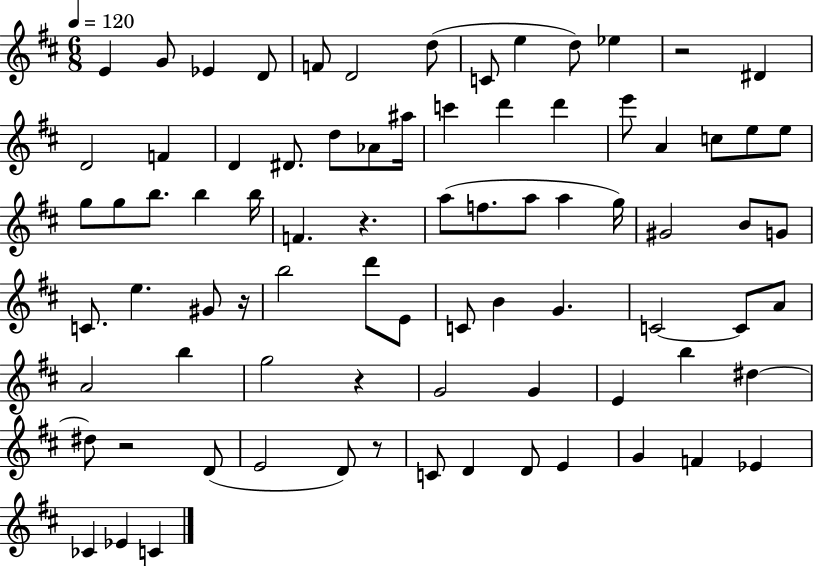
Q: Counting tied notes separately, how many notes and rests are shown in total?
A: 81